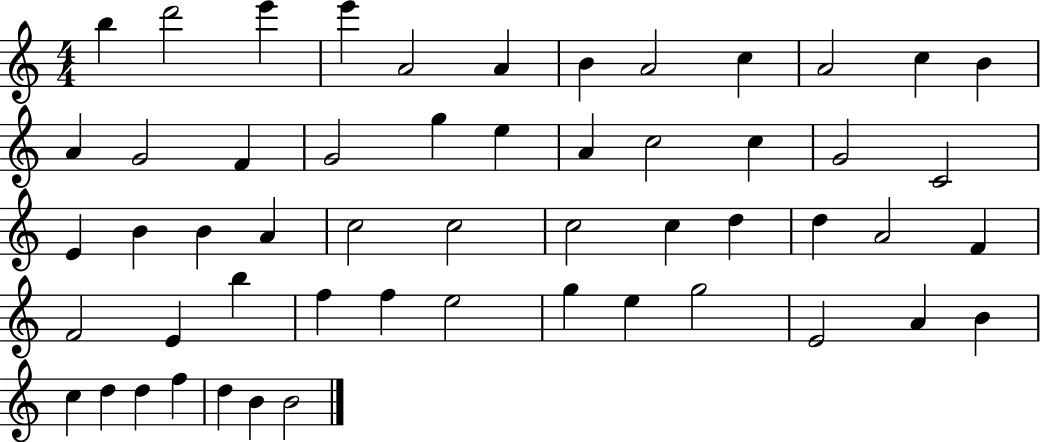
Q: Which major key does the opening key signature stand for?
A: C major